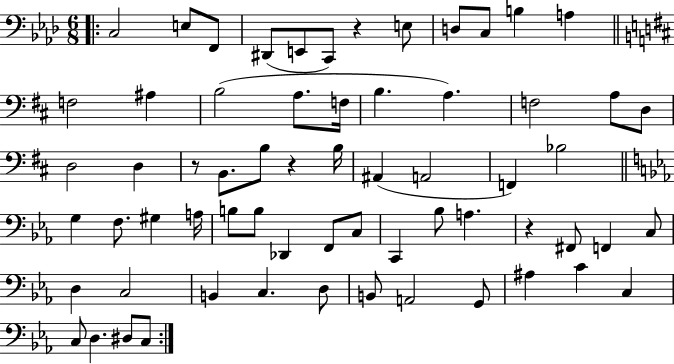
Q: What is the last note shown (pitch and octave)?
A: C3